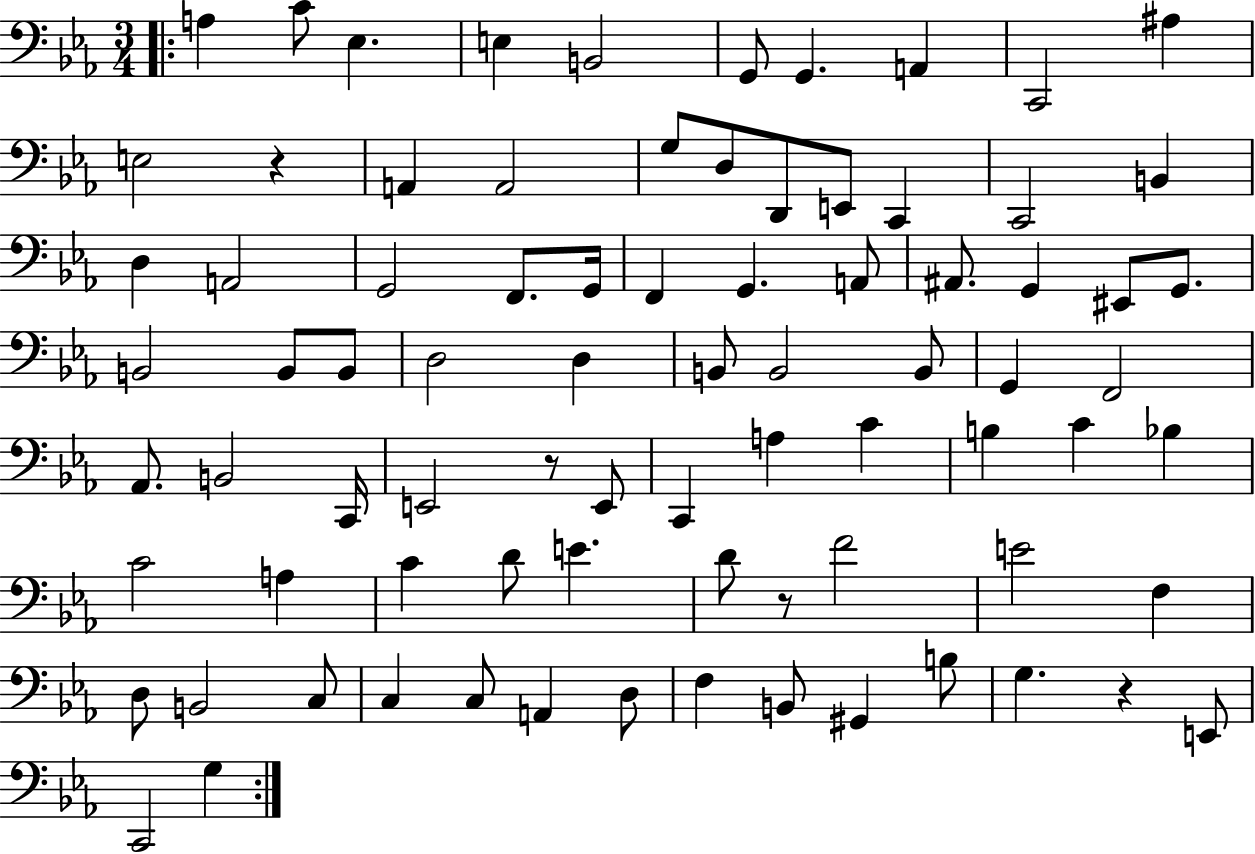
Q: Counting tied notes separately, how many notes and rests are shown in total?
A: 81